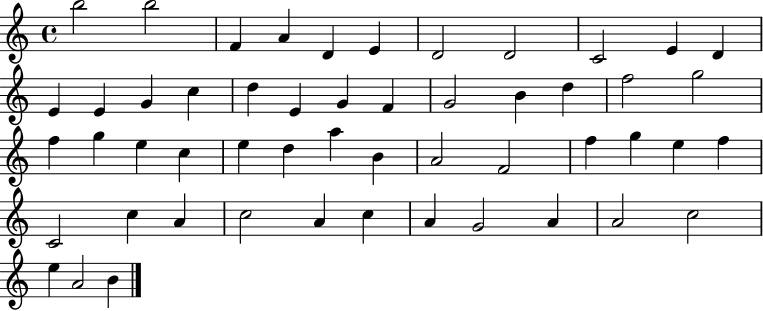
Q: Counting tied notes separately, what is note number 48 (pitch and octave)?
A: A4